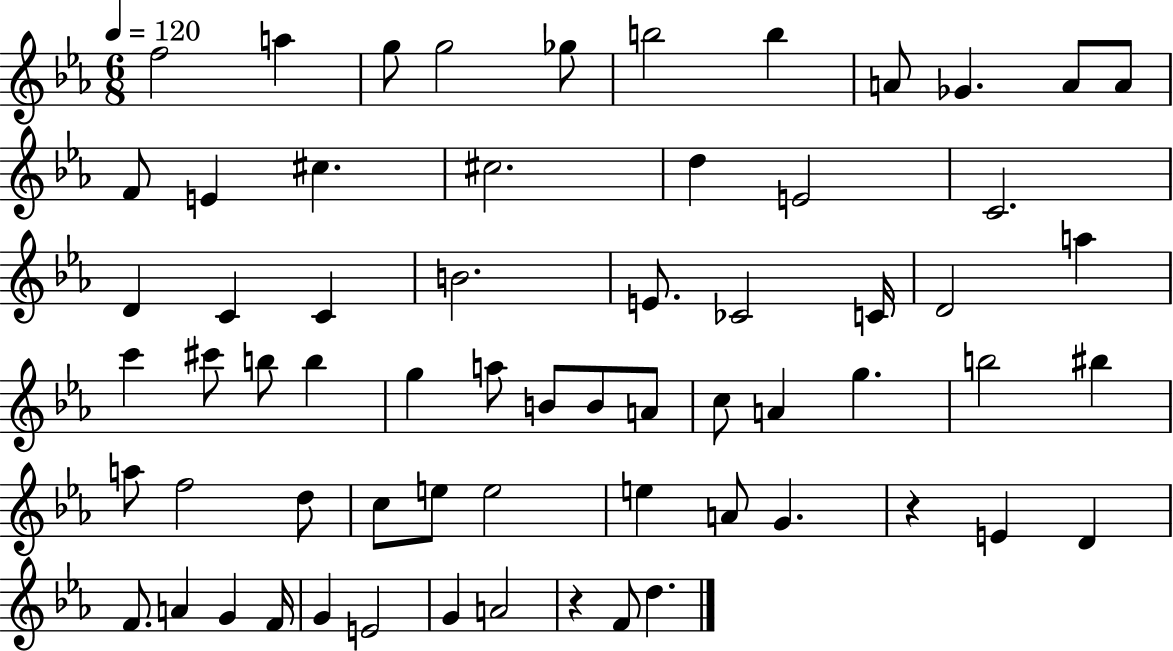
F5/h A5/q G5/e G5/h Gb5/e B5/h B5/q A4/e Gb4/q. A4/e A4/e F4/e E4/q C#5/q. C#5/h. D5/q E4/h C4/h. D4/q C4/q C4/q B4/h. E4/e. Cb4/h C4/s D4/h A5/q C6/q C#6/e B5/e B5/q G5/q A5/e B4/e B4/e A4/e C5/e A4/q G5/q. B5/h B#5/q A5/e F5/h D5/e C5/e E5/e E5/h E5/q A4/e G4/q. R/q E4/q D4/q F4/e. A4/q G4/q F4/s G4/q E4/h G4/q A4/h R/q F4/e D5/q.